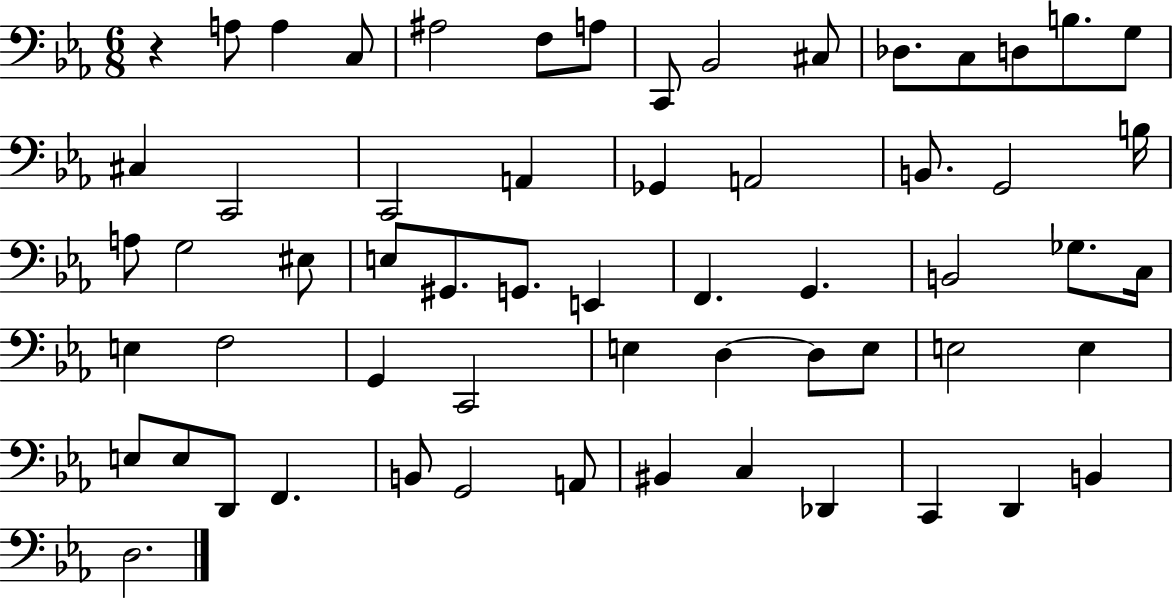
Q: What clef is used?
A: bass